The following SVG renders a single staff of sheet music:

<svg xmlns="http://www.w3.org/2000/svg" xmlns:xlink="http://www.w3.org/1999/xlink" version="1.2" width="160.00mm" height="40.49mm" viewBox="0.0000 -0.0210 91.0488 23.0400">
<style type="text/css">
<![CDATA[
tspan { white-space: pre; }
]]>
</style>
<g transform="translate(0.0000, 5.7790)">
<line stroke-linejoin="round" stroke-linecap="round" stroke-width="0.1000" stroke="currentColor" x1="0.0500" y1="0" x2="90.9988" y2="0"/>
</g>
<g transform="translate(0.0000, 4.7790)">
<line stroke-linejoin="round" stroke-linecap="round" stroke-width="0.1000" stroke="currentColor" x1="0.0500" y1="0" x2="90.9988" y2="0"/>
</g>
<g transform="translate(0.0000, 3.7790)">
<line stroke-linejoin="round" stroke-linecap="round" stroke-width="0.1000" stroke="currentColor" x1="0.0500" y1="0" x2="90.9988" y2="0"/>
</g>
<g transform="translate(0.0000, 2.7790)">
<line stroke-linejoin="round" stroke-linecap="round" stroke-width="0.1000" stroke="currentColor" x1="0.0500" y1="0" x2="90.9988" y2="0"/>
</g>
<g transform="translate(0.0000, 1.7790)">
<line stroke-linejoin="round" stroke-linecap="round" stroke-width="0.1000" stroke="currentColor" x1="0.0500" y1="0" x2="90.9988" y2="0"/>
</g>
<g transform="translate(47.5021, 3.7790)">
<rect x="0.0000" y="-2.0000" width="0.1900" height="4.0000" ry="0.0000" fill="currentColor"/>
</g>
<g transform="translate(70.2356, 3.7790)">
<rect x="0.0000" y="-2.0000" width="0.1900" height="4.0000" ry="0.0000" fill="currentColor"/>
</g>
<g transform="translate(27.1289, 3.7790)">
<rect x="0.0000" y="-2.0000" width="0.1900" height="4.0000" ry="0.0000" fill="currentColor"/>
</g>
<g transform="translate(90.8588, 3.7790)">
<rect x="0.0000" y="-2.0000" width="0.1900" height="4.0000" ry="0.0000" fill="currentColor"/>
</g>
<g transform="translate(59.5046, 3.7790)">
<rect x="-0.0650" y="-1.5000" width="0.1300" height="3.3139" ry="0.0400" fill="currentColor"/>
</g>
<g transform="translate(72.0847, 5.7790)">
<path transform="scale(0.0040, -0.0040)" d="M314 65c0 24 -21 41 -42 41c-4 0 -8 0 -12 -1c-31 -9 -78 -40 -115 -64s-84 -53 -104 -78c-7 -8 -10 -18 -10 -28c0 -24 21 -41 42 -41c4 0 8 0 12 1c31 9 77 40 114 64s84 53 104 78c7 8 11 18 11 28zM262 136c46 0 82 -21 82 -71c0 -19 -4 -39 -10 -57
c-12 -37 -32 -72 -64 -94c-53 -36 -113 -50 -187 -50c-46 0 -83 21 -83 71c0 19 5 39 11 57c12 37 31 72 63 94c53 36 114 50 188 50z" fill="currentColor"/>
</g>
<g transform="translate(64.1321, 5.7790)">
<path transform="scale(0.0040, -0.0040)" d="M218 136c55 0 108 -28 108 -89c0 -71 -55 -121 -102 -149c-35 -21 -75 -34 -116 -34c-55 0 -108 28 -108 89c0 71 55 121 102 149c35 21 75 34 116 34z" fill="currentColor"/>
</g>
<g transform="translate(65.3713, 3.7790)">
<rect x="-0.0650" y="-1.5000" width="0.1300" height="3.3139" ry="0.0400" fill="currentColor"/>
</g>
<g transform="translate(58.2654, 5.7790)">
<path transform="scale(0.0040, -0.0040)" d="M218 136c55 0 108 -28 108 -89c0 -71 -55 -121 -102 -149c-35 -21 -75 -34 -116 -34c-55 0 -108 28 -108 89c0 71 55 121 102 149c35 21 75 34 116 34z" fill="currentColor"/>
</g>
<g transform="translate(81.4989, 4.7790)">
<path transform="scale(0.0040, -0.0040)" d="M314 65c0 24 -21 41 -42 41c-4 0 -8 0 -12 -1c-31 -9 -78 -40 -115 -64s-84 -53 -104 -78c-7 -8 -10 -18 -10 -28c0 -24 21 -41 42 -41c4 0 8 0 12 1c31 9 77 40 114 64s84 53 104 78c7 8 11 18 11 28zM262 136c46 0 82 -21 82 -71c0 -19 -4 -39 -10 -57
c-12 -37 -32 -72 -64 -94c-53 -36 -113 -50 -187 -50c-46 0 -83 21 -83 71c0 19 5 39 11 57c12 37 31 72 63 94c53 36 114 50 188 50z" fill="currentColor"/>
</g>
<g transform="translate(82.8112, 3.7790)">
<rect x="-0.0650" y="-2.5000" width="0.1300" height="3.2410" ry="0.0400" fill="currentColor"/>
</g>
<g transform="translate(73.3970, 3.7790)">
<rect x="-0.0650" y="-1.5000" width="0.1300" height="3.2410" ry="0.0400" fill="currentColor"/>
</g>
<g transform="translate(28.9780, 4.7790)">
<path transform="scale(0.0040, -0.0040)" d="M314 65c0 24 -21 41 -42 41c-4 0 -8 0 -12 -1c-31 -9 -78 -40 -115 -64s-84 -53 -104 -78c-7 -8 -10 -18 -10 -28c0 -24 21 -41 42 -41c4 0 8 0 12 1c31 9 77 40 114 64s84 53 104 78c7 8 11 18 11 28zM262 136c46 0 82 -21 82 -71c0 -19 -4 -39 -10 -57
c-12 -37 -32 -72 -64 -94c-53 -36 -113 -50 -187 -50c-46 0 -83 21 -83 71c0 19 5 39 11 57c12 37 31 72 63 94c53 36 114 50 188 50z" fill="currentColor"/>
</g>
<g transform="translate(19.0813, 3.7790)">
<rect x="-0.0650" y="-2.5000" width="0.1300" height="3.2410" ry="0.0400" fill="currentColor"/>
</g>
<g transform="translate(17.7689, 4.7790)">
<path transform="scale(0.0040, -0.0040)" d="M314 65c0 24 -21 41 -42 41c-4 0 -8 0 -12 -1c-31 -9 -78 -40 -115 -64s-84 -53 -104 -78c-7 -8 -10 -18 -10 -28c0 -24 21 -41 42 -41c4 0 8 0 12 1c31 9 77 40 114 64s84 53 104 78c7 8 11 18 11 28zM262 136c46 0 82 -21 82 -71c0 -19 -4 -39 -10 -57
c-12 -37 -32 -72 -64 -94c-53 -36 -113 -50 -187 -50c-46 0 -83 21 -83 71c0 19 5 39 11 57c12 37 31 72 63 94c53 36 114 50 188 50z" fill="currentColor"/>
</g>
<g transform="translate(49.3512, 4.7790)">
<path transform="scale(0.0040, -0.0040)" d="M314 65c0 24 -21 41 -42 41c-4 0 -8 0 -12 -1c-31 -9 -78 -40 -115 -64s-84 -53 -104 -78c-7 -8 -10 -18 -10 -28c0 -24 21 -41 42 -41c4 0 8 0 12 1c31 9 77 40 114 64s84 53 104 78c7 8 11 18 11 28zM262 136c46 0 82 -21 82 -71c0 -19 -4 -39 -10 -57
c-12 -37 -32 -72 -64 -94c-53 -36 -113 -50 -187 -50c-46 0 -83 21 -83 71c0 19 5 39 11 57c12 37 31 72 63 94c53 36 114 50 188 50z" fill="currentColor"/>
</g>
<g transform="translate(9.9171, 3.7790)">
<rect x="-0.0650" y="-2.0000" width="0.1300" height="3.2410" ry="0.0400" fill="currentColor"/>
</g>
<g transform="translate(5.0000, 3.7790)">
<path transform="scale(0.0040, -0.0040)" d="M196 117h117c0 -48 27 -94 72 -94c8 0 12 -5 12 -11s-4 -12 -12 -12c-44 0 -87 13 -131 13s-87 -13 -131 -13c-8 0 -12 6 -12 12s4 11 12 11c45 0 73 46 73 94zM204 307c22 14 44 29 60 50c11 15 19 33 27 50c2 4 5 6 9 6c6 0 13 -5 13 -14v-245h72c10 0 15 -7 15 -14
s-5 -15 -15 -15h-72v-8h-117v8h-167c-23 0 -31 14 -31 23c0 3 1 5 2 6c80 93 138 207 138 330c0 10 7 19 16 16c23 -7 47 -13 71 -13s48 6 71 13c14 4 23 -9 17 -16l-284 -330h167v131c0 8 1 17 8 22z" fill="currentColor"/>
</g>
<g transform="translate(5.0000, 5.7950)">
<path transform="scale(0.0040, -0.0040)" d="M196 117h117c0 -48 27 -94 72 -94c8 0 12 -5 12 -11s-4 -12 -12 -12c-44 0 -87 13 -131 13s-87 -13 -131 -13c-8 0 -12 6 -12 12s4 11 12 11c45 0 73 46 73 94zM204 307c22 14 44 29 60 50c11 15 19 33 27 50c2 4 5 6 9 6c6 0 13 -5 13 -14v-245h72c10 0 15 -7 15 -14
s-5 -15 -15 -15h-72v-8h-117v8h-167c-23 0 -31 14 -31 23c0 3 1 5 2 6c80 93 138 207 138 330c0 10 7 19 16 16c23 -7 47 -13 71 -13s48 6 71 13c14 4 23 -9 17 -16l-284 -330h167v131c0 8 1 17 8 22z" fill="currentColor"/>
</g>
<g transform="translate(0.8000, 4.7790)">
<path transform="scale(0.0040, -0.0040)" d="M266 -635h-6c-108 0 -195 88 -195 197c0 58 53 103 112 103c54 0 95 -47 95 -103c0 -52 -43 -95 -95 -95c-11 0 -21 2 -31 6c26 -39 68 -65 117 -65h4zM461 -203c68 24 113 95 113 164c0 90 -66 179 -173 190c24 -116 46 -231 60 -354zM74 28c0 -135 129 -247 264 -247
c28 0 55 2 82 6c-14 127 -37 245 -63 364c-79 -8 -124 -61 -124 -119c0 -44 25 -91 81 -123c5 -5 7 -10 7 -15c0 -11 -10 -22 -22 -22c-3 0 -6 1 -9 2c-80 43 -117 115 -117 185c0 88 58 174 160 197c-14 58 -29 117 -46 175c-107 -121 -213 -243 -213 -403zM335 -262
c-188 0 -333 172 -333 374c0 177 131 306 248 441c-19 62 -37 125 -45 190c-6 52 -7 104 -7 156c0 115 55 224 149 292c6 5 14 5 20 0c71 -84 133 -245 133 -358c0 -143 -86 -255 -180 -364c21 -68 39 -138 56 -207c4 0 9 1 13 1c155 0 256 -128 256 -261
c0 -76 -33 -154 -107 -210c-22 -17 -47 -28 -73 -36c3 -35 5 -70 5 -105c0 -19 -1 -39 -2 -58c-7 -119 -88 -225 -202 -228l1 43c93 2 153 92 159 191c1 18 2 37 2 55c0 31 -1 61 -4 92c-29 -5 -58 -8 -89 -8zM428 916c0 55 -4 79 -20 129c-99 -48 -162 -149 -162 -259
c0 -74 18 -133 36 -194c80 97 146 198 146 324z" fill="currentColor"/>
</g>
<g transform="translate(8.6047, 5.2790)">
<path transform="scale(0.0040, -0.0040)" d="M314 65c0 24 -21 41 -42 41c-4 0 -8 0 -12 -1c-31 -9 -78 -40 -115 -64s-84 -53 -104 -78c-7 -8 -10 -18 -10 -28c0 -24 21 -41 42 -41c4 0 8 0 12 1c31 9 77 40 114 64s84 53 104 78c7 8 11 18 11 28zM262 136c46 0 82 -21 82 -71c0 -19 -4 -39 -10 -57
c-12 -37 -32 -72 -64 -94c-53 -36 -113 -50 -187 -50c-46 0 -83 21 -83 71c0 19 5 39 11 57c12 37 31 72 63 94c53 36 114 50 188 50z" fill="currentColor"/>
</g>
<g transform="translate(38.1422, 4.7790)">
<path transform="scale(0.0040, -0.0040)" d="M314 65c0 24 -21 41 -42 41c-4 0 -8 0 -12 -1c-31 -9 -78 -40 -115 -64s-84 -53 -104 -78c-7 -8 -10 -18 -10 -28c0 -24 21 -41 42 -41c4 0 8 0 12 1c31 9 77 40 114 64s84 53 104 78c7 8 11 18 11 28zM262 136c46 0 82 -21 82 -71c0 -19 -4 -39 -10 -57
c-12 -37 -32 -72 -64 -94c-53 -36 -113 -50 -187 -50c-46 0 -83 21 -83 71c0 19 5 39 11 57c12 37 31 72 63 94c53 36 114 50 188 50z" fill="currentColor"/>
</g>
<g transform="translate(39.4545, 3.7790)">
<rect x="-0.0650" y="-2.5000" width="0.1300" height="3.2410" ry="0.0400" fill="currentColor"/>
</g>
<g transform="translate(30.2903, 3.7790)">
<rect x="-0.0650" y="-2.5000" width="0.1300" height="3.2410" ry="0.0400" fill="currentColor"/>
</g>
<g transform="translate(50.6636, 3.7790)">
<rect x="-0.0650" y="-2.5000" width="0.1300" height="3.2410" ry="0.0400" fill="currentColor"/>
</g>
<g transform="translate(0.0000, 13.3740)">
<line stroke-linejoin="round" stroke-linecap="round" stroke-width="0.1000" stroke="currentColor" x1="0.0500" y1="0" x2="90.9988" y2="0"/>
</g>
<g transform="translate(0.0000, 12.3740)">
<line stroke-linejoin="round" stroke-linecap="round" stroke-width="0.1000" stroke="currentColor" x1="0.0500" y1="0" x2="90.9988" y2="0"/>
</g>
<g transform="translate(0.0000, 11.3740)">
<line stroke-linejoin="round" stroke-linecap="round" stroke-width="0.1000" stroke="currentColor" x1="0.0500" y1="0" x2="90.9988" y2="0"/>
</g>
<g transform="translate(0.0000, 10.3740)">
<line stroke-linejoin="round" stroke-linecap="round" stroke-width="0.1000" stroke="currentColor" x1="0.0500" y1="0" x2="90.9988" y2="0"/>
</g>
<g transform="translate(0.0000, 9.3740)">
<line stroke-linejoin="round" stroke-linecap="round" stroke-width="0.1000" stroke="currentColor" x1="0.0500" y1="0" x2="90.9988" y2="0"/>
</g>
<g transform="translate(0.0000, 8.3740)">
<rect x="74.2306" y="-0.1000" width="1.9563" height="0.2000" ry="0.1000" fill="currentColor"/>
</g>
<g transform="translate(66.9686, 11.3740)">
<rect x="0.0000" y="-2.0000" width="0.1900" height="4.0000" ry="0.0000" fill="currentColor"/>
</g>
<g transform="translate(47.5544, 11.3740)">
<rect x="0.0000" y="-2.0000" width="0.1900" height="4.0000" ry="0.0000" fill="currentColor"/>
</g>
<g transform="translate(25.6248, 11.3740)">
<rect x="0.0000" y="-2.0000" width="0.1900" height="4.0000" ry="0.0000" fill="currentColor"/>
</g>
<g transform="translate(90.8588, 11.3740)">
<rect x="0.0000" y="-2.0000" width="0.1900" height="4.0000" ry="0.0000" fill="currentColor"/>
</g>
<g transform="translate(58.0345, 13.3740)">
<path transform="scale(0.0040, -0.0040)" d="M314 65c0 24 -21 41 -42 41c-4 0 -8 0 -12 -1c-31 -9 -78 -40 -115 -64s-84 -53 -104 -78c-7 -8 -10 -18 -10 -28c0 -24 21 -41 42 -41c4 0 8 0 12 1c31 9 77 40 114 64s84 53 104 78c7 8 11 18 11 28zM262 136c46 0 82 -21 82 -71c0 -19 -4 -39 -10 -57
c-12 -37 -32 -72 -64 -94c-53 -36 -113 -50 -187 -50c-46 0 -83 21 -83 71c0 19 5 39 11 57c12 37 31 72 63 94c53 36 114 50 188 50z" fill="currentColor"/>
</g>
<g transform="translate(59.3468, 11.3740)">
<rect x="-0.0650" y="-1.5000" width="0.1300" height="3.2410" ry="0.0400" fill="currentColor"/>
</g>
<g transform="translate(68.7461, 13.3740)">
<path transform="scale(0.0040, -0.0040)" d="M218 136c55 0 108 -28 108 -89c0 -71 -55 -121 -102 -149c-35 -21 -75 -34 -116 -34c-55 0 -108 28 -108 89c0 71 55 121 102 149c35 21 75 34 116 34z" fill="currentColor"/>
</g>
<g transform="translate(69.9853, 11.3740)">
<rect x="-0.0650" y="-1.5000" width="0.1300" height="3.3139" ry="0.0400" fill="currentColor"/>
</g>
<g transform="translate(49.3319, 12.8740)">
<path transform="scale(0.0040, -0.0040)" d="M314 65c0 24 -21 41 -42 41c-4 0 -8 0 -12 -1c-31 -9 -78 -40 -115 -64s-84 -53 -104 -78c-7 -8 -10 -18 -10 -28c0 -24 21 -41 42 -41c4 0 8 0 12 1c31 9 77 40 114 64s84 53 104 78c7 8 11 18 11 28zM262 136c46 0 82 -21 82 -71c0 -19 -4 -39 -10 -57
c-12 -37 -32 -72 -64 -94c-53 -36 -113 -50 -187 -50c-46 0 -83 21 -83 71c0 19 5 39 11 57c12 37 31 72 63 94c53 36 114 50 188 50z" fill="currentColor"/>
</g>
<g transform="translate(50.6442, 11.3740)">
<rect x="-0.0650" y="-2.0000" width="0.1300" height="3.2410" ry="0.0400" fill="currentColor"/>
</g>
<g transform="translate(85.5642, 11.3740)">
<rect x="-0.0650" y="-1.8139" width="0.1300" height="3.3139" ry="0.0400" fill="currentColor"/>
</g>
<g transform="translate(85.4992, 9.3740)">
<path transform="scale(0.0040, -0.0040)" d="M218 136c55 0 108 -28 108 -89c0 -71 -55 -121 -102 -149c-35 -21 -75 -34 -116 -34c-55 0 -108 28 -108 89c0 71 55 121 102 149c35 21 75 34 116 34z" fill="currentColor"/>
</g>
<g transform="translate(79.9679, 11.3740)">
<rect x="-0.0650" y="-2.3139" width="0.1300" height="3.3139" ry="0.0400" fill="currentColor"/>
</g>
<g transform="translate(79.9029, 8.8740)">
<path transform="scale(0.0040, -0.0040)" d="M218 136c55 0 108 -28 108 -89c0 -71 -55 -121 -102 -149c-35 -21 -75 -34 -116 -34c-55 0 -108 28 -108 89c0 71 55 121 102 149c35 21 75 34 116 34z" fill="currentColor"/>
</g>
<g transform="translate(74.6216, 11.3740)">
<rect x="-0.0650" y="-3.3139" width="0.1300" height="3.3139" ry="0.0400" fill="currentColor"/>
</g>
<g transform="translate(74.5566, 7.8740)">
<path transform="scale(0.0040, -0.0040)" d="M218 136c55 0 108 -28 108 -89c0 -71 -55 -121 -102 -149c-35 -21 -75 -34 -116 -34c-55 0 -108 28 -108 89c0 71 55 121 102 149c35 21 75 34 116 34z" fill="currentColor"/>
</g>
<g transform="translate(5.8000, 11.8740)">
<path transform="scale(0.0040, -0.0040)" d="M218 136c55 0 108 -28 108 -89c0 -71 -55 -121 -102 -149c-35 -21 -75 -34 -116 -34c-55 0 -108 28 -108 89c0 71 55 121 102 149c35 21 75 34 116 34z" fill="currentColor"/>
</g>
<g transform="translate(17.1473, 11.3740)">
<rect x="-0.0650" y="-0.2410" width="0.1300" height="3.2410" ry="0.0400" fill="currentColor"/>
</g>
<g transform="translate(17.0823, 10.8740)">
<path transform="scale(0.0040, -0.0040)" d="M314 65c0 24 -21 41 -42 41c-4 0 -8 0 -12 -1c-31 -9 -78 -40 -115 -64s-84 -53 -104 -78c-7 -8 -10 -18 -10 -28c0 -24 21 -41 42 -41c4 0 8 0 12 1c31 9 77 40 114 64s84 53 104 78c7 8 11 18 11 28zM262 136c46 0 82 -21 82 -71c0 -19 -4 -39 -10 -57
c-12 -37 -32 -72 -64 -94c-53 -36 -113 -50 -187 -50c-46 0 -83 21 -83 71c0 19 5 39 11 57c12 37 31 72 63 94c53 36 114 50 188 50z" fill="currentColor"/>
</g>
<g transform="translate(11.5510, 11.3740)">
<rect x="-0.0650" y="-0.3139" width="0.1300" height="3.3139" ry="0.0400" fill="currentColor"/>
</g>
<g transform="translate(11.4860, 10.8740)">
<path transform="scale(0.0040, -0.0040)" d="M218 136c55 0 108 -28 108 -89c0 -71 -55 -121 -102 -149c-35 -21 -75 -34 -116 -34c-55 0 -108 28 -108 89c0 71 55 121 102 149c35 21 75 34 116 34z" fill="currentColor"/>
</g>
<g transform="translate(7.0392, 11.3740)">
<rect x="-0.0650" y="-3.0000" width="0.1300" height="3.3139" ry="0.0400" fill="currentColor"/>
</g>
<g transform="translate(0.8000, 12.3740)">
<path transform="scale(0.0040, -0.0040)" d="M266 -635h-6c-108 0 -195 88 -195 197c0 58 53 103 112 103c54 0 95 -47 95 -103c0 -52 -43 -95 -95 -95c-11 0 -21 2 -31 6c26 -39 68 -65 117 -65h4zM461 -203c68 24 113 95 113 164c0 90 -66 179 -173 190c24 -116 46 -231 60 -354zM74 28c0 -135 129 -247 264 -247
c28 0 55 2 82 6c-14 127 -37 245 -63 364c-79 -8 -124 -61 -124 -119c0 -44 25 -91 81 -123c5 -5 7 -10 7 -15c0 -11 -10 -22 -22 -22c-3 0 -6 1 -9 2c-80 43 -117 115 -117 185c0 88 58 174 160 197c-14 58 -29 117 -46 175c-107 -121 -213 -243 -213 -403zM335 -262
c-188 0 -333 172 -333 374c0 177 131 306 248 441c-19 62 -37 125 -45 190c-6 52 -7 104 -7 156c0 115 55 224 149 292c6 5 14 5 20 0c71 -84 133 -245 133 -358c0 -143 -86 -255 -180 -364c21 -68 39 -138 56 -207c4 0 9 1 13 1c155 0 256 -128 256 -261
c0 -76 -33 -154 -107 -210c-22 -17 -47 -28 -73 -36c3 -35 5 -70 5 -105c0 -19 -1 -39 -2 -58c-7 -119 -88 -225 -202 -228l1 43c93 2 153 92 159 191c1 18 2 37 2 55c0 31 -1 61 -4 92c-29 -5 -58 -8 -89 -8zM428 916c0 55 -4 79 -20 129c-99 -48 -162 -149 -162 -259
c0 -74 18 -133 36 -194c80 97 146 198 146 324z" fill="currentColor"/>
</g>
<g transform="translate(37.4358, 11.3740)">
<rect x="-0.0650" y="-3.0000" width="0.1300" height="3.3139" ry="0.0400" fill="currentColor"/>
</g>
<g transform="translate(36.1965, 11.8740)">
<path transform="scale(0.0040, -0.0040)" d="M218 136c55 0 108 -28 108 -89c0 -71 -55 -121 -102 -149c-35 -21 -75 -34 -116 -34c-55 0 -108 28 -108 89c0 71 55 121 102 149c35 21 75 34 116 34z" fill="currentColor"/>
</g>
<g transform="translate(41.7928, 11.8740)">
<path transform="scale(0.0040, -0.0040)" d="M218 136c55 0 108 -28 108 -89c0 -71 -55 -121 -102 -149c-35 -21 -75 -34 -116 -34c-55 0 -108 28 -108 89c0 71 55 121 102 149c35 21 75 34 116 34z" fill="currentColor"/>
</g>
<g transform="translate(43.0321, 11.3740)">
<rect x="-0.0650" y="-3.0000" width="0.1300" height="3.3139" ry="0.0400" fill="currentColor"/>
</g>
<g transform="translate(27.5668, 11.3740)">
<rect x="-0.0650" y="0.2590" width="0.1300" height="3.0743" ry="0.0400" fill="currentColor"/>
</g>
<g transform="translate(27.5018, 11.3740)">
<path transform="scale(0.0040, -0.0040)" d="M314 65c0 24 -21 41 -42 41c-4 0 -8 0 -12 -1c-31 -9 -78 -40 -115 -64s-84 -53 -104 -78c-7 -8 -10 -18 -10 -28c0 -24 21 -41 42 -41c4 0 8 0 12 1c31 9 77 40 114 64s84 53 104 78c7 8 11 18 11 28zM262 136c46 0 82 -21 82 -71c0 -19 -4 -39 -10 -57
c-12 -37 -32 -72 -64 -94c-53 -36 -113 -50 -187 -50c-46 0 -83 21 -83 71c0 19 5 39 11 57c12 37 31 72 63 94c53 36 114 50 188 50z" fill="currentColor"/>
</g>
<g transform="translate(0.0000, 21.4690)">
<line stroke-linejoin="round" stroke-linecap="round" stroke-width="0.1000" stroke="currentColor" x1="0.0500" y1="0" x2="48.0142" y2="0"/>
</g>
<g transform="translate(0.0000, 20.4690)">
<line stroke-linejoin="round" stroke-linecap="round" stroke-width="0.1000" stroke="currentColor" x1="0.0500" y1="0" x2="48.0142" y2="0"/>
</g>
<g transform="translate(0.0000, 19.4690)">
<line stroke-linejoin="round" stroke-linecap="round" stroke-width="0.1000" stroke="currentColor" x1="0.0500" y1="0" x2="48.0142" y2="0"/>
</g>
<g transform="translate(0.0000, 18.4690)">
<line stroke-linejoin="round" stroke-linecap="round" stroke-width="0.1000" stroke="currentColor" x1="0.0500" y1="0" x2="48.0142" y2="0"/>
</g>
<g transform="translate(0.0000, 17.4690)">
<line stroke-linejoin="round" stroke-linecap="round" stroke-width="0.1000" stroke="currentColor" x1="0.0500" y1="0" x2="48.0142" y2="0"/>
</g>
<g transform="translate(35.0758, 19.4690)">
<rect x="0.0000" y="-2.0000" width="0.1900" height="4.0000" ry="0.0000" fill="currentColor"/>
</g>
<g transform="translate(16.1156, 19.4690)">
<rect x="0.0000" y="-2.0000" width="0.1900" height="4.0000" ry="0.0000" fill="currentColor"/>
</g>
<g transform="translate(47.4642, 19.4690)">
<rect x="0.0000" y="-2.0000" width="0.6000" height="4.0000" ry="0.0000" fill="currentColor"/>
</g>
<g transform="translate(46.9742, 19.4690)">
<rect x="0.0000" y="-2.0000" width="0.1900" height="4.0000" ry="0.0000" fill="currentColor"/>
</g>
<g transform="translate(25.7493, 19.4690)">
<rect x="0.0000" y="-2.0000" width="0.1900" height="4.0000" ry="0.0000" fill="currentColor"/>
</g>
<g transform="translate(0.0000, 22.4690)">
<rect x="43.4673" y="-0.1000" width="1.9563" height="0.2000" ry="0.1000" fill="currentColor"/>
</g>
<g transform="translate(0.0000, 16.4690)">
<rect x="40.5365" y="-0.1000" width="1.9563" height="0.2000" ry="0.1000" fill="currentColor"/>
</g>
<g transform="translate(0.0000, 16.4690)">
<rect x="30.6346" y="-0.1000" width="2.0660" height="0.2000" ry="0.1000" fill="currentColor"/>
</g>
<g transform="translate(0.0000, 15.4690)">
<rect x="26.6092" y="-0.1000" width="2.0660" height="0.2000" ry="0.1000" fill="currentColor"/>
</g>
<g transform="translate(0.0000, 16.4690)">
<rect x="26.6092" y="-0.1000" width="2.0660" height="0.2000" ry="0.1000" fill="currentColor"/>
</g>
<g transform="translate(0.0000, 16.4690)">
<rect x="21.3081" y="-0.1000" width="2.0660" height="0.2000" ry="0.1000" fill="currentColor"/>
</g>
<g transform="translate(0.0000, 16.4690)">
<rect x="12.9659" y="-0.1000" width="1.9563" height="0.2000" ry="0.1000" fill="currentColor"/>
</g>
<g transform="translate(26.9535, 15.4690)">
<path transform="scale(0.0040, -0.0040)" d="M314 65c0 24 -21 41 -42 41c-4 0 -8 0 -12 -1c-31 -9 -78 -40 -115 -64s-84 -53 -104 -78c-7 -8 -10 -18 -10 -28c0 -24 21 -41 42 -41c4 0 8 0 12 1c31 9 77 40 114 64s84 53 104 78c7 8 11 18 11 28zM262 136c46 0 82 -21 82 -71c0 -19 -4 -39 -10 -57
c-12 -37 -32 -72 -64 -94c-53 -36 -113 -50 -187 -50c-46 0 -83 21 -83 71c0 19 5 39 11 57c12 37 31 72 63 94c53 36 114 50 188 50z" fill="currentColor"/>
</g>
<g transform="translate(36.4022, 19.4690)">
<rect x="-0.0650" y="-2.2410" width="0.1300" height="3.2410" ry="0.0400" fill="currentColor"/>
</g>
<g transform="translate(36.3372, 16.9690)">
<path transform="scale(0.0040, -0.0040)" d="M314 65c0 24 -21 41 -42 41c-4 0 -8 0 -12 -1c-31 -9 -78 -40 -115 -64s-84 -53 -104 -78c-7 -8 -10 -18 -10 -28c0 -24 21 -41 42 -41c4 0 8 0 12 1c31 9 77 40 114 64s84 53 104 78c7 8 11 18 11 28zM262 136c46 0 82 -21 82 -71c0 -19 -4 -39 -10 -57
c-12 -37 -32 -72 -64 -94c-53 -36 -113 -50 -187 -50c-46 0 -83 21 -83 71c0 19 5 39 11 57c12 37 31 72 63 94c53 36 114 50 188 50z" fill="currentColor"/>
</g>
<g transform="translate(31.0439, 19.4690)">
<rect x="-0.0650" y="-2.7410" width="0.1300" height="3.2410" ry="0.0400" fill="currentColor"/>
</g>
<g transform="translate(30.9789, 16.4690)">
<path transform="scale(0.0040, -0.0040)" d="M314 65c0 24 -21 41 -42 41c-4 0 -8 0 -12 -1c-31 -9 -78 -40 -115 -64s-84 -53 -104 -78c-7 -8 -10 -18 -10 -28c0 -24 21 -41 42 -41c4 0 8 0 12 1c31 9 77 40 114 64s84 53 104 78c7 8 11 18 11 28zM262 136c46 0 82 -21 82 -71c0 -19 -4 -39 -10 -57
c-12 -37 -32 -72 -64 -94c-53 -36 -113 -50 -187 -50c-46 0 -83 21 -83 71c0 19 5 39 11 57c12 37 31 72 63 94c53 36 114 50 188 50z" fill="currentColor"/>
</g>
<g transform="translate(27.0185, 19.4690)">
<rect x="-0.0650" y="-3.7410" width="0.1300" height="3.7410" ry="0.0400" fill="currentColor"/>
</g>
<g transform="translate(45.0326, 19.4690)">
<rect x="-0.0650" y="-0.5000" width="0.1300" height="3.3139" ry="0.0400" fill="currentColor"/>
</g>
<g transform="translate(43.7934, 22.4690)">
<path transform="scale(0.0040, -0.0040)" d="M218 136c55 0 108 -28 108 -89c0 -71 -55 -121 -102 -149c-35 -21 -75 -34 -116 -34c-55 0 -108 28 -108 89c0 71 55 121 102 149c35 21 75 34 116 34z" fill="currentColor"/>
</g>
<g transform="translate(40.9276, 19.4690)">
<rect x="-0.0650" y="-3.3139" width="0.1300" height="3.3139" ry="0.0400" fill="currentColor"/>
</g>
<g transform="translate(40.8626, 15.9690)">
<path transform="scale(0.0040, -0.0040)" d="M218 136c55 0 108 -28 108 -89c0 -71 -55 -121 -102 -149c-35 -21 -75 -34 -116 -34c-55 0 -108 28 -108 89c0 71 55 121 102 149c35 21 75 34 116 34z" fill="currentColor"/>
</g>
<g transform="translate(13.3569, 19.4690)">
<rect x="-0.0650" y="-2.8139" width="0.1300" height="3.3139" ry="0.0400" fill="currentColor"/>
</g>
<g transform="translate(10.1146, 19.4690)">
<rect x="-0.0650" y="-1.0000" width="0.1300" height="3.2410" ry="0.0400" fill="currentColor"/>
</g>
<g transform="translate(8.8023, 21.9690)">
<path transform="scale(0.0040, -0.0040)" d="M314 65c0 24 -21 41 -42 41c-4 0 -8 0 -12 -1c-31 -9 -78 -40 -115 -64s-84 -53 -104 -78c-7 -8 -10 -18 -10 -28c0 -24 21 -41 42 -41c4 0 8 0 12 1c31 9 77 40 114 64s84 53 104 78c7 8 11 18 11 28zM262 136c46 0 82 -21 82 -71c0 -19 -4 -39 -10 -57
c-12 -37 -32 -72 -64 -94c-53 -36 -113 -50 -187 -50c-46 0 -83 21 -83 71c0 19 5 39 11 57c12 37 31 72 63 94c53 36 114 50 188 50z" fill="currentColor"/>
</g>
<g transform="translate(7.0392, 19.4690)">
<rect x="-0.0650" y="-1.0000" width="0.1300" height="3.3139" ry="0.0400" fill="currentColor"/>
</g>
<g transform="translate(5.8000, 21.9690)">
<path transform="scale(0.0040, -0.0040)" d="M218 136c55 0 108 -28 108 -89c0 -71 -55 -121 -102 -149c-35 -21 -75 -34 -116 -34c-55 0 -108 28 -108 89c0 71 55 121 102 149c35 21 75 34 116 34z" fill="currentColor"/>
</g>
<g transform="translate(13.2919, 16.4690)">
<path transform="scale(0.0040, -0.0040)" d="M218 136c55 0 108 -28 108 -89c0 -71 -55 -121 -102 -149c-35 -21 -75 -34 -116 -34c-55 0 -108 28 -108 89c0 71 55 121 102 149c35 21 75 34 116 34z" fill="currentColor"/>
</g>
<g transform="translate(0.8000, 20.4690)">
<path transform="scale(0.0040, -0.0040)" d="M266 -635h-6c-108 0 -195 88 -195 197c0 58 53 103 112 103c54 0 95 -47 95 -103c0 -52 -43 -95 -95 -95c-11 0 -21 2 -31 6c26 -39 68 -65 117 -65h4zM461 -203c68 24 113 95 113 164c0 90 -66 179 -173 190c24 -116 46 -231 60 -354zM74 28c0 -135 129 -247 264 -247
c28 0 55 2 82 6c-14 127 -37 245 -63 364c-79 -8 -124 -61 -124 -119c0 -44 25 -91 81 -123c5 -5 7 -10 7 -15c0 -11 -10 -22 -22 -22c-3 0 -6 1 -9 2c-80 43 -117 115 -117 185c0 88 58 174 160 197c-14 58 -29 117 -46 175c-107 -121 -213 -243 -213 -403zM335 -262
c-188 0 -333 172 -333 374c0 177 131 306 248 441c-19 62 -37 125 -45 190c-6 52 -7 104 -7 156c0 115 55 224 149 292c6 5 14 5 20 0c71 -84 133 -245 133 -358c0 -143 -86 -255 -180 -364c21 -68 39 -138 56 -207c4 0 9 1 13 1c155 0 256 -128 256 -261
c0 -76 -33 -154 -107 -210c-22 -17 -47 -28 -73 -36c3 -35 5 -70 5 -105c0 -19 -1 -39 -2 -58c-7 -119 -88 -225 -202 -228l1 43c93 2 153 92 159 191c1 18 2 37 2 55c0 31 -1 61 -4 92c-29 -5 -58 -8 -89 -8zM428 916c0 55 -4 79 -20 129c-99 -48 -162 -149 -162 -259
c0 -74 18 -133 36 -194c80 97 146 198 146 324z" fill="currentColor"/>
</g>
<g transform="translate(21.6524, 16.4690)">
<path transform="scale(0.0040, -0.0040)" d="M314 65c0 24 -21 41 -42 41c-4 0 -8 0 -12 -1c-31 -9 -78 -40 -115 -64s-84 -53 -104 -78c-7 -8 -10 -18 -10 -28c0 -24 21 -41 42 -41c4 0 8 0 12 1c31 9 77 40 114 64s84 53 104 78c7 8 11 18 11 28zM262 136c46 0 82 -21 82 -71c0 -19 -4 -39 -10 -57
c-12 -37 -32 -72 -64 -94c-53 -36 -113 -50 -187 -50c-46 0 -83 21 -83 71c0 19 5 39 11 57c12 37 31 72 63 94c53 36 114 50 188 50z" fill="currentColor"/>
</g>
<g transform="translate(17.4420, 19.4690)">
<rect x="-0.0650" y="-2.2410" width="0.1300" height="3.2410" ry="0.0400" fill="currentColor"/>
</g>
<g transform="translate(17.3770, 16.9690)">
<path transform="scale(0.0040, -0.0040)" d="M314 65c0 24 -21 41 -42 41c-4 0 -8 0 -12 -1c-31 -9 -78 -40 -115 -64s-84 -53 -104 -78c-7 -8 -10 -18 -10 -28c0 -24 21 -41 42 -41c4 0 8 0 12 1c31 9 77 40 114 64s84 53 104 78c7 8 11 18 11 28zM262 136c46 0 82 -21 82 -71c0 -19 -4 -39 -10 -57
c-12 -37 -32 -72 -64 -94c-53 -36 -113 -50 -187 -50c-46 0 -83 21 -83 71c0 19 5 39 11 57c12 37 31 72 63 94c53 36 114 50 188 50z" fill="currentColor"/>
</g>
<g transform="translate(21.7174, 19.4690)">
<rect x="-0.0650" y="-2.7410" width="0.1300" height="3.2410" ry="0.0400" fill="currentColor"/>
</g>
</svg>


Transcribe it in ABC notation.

X:1
T:
M:4/4
L:1/8
K:C
F4 G4 | G4 G4 | G4 E2 E2 | E4 G4 |
A2 c2 c4 | B4 A2 A2 | F4 E4 | E2 b2 g2 f2 |
D2 D4 a2 | g4 a4 | c'4 a4 | g4 b2 C2 |]